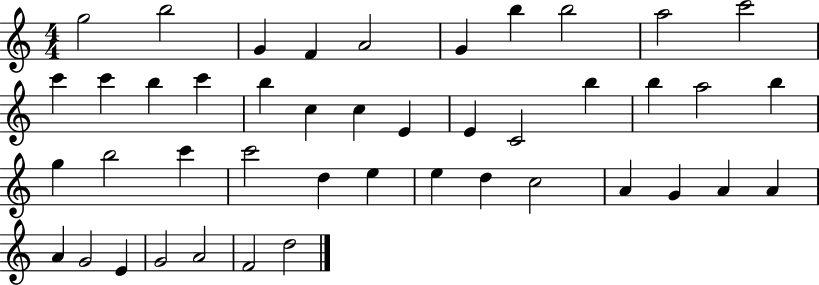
G5/h B5/h G4/q F4/q A4/h G4/q B5/q B5/h A5/h C6/h C6/q C6/q B5/q C6/q B5/q C5/q C5/q E4/q E4/q C4/h B5/q B5/q A5/h B5/q G5/q B5/h C6/q C6/h D5/q E5/q E5/q D5/q C5/h A4/q G4/q A4/q A4/q A4/q G4/h E4/q G4/h A4/h F4/h D5/h